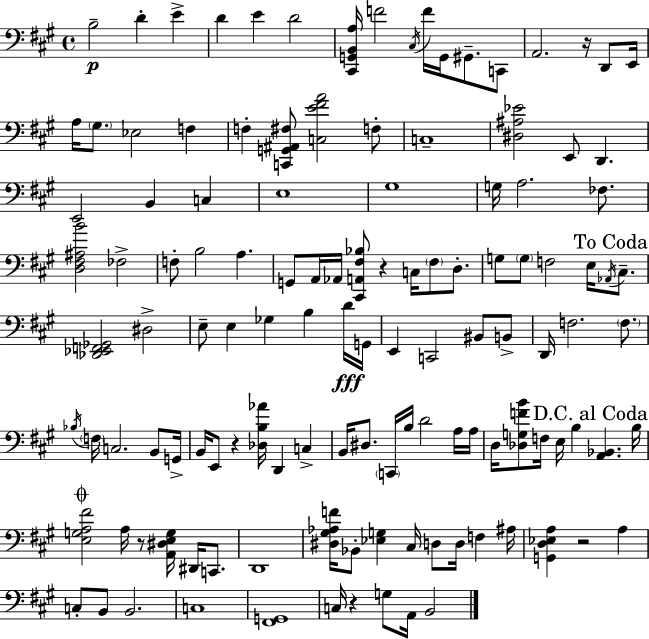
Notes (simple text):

B3/h D4/q E4/q D4/q E4/q D4/h [C#2,G2,B2,A3]/s F4/h {C#3/s} F4/s G2/s G#2/e. C2/e A2/h. R/s D2/e E2/s A3/s G#3/e. Eb3/h F3/q F3/q [C2,G2,A#2,F#3]/e [C3,E4,F#4,A4]/h F3/e C3/w [D#3,A#3,Eb4]/h E2/e D2/q. E2/h B2/q C3/q E3/w G#3/w G3/s A3/h. Fb3/e. [D3,F#3,A#3,B4]/h Fb3/h F3/e B3/h A3/q. G2/e A2/s Ab2/s [C#2,A2,F#3,Bb3]/e R/q C3/s F#3/e D3/e. G3/e G3/e F3/h E3/s {Ab2/s} C#3/e. [Db2,Eb2,F2,Gb2]/h D#3/h E3/e E3/q Gb3/q B3/q D4/s G2/s E2/q C2/h B#2/e B2/e D2/s F3/h. F3/e. {Bb3/s} F3/s C3/h. B2/e G2/s B2/s E2/e R/q [Db3,B3,Ab4]/s D2/q C3/q B2/s D#3/e. C2/s B3/s D4/h A3/s A3/s D3/s [Db3,G3,F4,B4]/e F3/s E3/s B3/q [A2,Bb2]/q. B3/s [E3,G3,A3,F#4]/h A3/s R/e [A2,D#3,E3,G3]/s D#2/s C2/e. D2/w [D#3,G#3,Ab3,F4]/s Bb2/e [Eb3,G3]/q C#3/s D3/e D3/s F3/q A#3/s [G2,D3,Eb3,A3]/q R/h A3/q C3/e B2/e B2/h. C3/w [F#2,G2]/w C3/s R/q G3/e A2/s B2/h